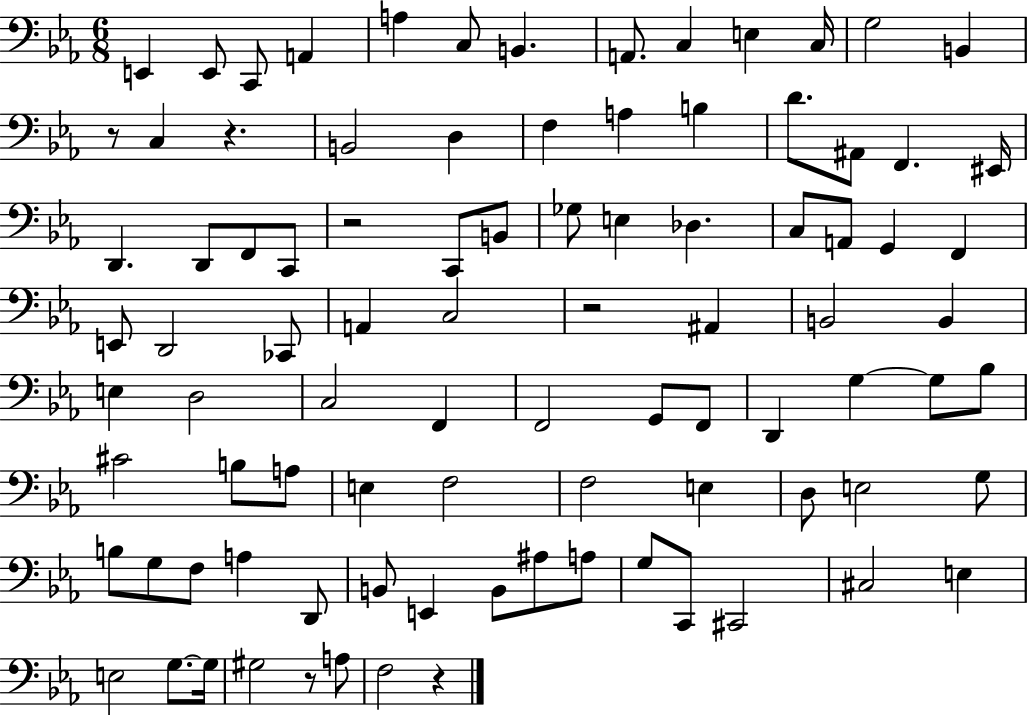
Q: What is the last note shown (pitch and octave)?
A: F3